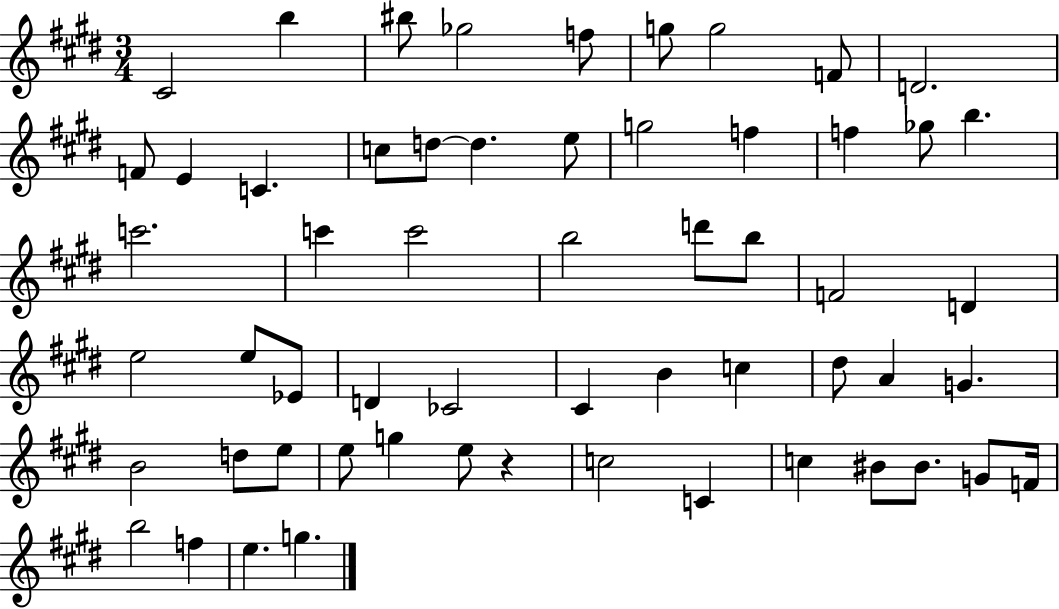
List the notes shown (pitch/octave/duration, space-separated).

C#4/h B5/q B#5/e Gb5/h F5/e G5/e G5/h F4/e D4/h. F4/e E4/q C4/q. C5/e D5/e D5/q. E5/e G5/h F5/q F5/q Gb5/e B5/q. C6/h. C6/q C6/h B5/h D6/e B5/e F4/h D4/q E5/h E5/e Eb4/e D4/q Cb4/h C#4/q B4/q C5/q D#5/e A4/q G4/q. B4/h D5/e E5/e E5/e G5/q E5/e R/q C5/h C4/q C5/q B#4/e B#4/e. G4/e F4/s B5/h F5/q E5/q. G5/q.